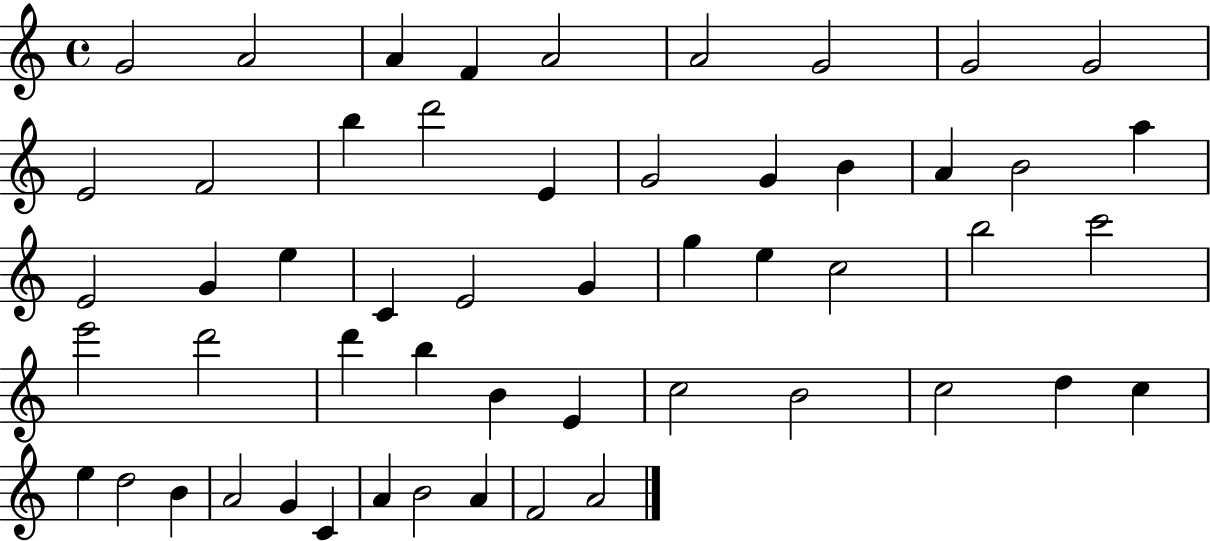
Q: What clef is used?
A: treble